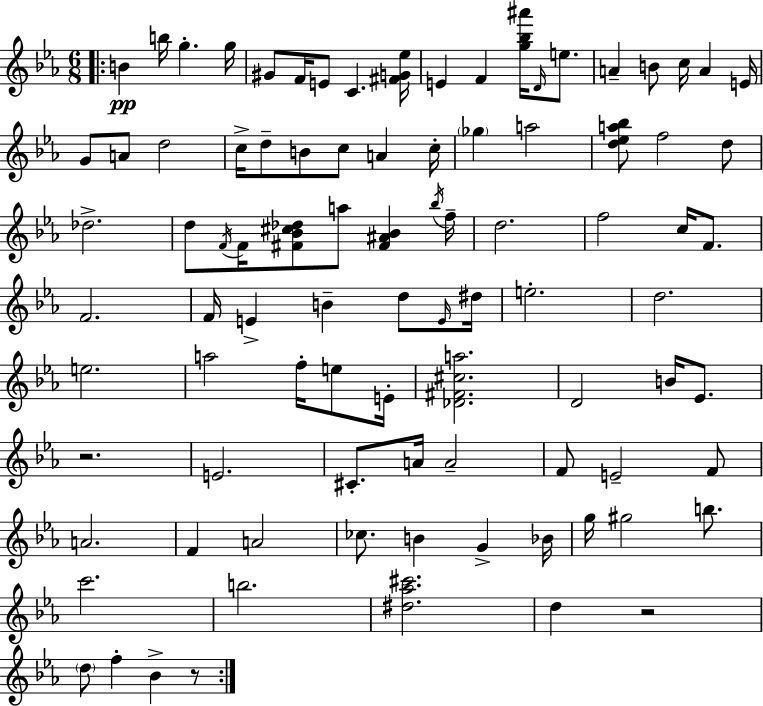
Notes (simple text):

B4/q B5/s G5/q. G5/s G#4/e F4/s E4/e C4/q. [F#4,G4,Eb5]/s E4/q F4/q [G5,Bb5,A#6]/s {D4/s} E5/e. A4/q B4/e C5/s A4/q E4/s G4/e A4/e D5/h C5/s D5/e B4/e C5/e A4/q C5/s Gb5/q A5/h [D5,Eb5,A5,Bb5]/e F5/h D5/e Db5/h. D5/e {F4/s} F4/s [F#4,Bb4,C#5,Db5]/e A5/e [F#4,A#4,Bb4]/q {Bb5/s} F5/s D5/h. F5/h C5/s F4/e. F4/h. F4/s E4/q B4/q D5/e {E4/s} D#5/s E5/h. D5/h. E5/h. A5/h F5/s E5/e E4/s [Db4,F#4,C#5,A5]/h. D4/h B4/s Eb4/e. R/h. E4/h. C#4/e. A4/s A4/h F4/e E4/h F4/e A4/h. F4/q A4/h Cb5/e. B4/q G4/q Bb4/s G5/s G#5/h B5/e. C6/h. B5/h. [D#5,Ab5,C#6]/h. D5/q R/h D5/e F5/q Bb4/q R/e